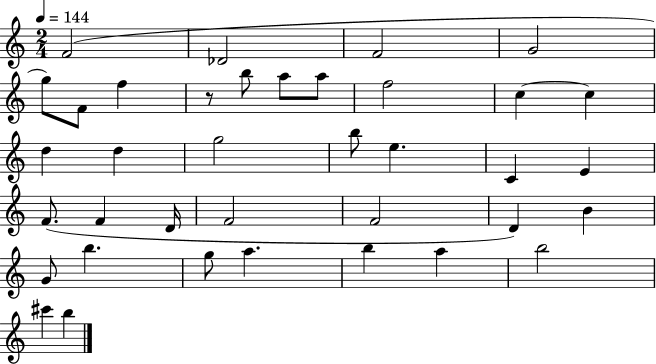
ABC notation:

X:1
T:
M:2/4
L:1/8
Q:1/4=144
K:C
(F4 | _D4 | F4 | G4 |
g) F f2 | z b a a | f4 | c2- c2 |
d2 d2 | g4 | b e3 | C2 E2 |
(F3/2 F2 D/2 | F4 | F4 | D2) B2 |
G b3 | g a3 | b2 a2 | b4 |
^c'2 b2 |]